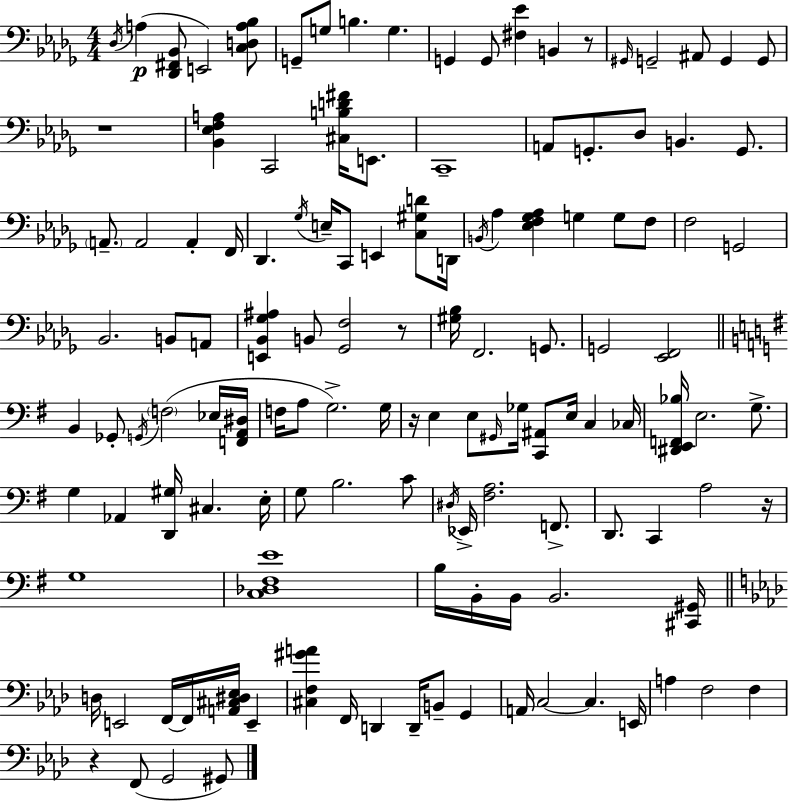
{Db3/s} A3/q [Db2,F#2,Bb2]/e E2/h [C3,D3,A3,Bb3]/e G2/e G3/e B3/q. G3/q. G2/q G2/e [F#3,Eb4]/q B2/q R/e {G#2/s} G2/h A#2/e G2/q G2/e R/w [Bb2,Eb3,F3,A3]/q C2/h [C#3,B3,D4,F#4]/s E2/e. C2/w A2/e G2/e. Db3/e B2/q. G2/e. A2/e. A2/h A2/q F2/s Db2/q. {Gb3/s} E3/s C2/e E2/q [C3,G#3,D4]/e D2/s {B2/s} Ab3/q [Eb3,F3,Gb3,Ab3]/q G3/q G3/e F3/e F3/h G2/h Bb2/h. B2/e A2/e [E2,Bb2,Gb3,A#3]/q B2/e [Gb2,F3]/h R/e [G#3,Bb3]/s F2/h. G2/e. G2/h [Eb2,F2]/h B2/q Gb2/e {G2/s} F3/h Eb3/s [F2,A2,D#3]/s F3/s A3/e G3/h. G3/s R/s E3/q E3/e {G#2/s} Gb3/s [C2,A#2]/e E3/s C3/q Cb3/s [D#2,E2,F2,Bb3]/s E3/h. G3/e. G3/q Ab2/q [D2,G#3]/s C#3/q. E3/s G3/e B3/h. C4/e {D#3/s} Eb2/s [F#3,A3]/h. F2/e. D2/e. C2/q A3/h R/s G3/w [C3,Db3,F#3,E4]/w B3/s B2/s B2/s B2/h. [C#2,G#2]/s D3/s E2/h F2/s F2/s [A2,C#3,D#3,Eb3]/s E2/q [C#3,F3,G#4,A4]/q F2/s D2/q D2/s B2/e G2/q A2/s C3/h C3/q. E2/s A3/q F3/h F3/q R/q F2/e G2/h G#2/e